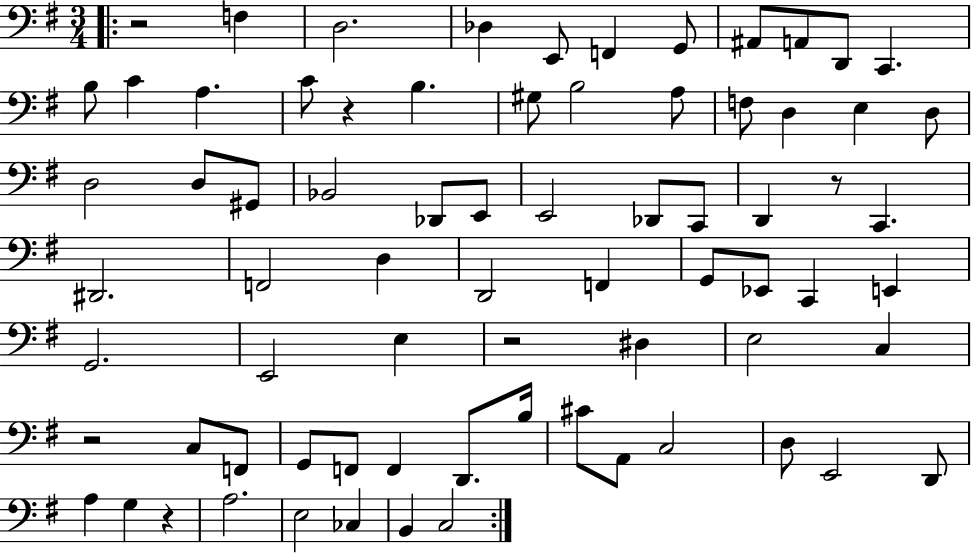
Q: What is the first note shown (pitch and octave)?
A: F3